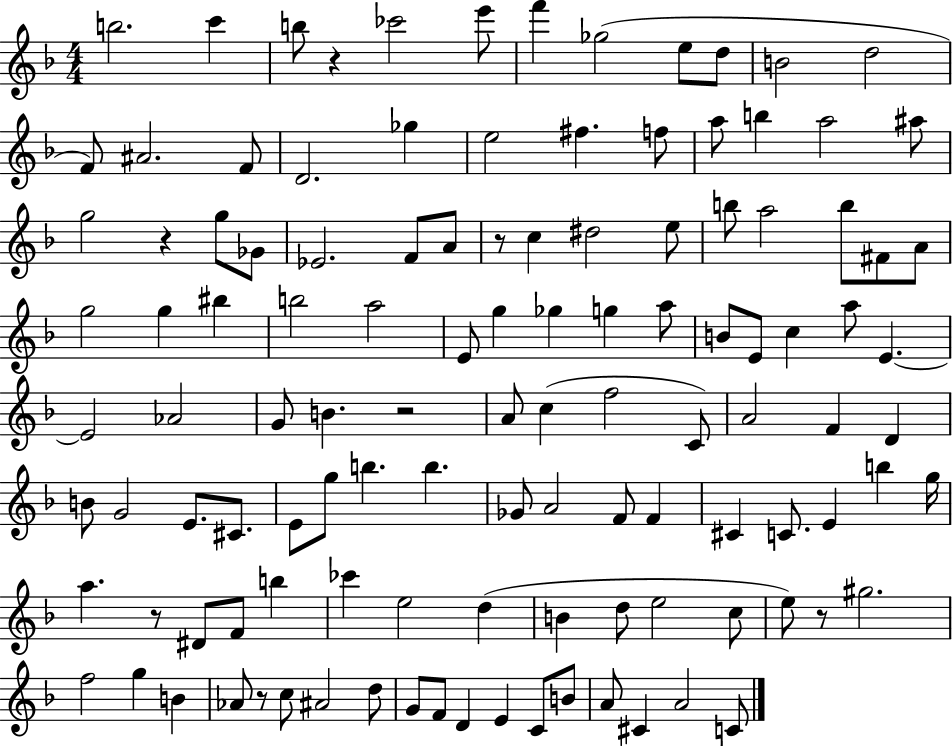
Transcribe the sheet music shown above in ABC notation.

X:1
T:
M:4/4
L:1/8
K:F
=b6 c'2 | =b z2 _c'4 e' | f'2 (_g4 e d | =B4 d4 |
F) ^A6 F | D6 _g2 | e4 ^f3 =f | a =b2 a4 ^a |
g4 z2 g _G | _E6 F A | z c2 ^d4 e | =b a4 =b ^F A |
g4 g2 ^b2 | =b4 a4 | E g2 _g2 =g2 a | =B E c2 a E3- |
E4 _A4 | G =B3 z4 | A (c2 f4 C) | A4 F2 D2 |
=B G4 E3/2 ^C3/2 | E g =b3 =b3 | _G A4 F F2 | ^C2 =C3/2 E2 =b2 g/2 |
a3 z ^D F =b2 | _c'2 e4 (d2 | =B2 d e4 c | e) z ^g6 |
f4 g2 =B2 | _A z c ^A4 d | G F D2 E2 C =B | A ^C2 A4 =C |]